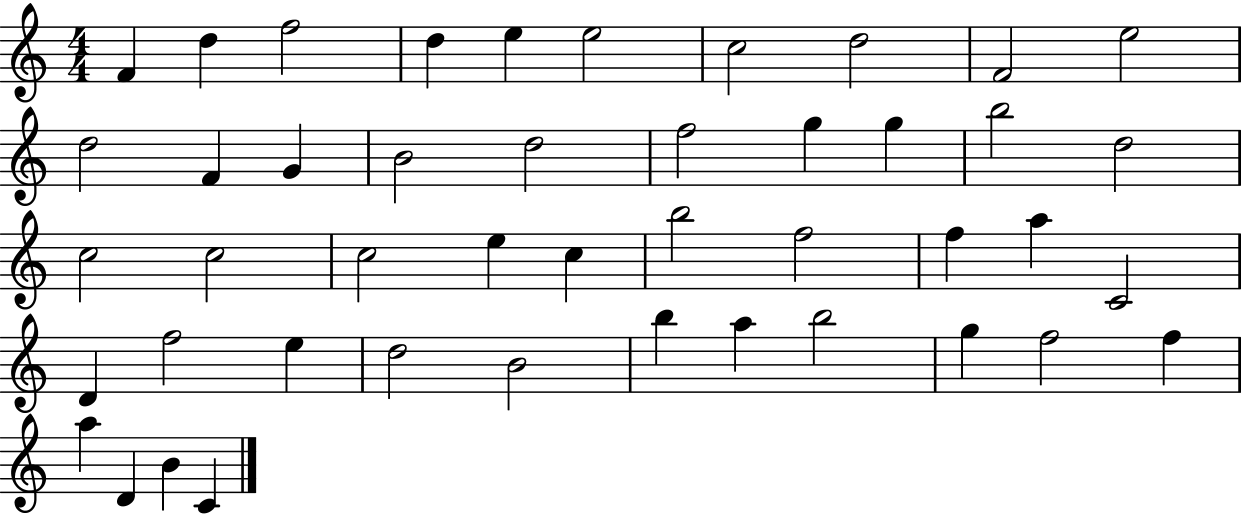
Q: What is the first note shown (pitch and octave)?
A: F4